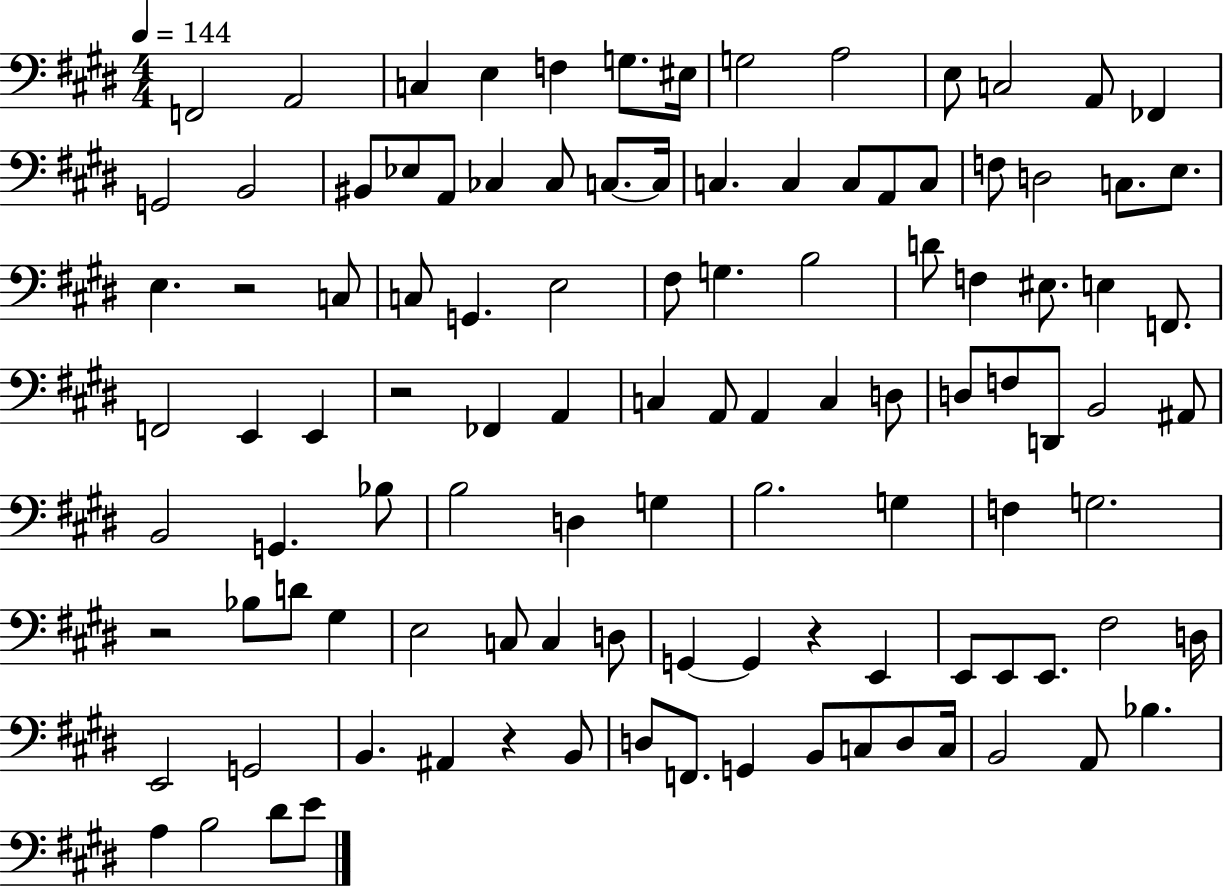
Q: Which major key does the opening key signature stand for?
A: E major